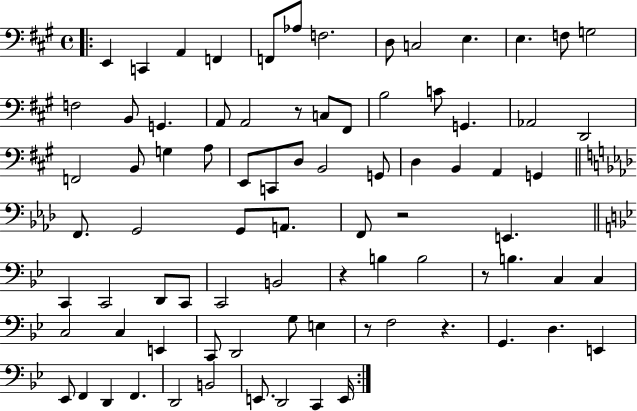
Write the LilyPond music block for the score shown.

{
  \clef bass
  \time 4/4
  \defaultTimeSignature
  \key a \major
  \repeat volta 2 { \bar ".|:" e,4 c,4 a,4 f,4 | f,8 aes8 f2. | d8 c2 e4. | e4. f8 g2 | \break f2 b,8 g,4. | a,8 a,2 r8 c8 fis,8 | b2 c'8 g,4. | aes,2 d,2 | \break f,2 b,8 g4 a8 | e,8 c,8 d8 b,2 g,8 | d4 b,4 a,4 g,4 | \bar "||" \break \key aes \major f,8. g,2 g,8 a,8. | f,8 r2 e,4. | \bar "||" \break \key bes \major c,4 c,2 d,8 c,8 | c,2 b,2 | r4 b4 b2 | r8 b4. c4 c4 | \break c2 c4 e,4 | c,8 d,2 g8 e4 | r8 f2 r4. | g,4. d4. e,4 | \break ees,8 f,4 d,4 f,4. | d,2 b,2 | e,8. d,2 c,4 e,16 | }
}